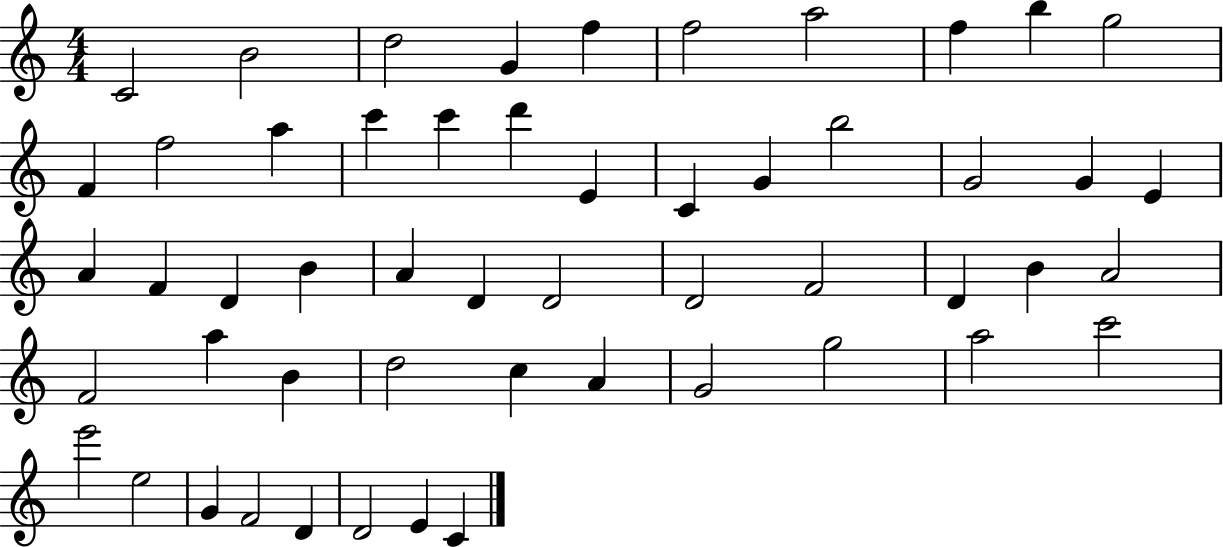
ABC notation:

X:1
T:
M:4/4
L:1/8
K:C
C4 B4 | d4 G2 f2 | f4 a4 | f2 b2 g4 |
F2 f4 a2 | c'2 c'2 d'2 E2 | C2 G2 b4 | G4 G2 E2 |
A2 F2 D2 B2 | A2 D2 D4 | D4 F4 | D2 B2 A4 |
F4 a2 B2 | d4 c2 A2 | G4 g4 | a4 c'4 |
e'4 e4 | G2 F4 D2 | D4 E2 C2 |]